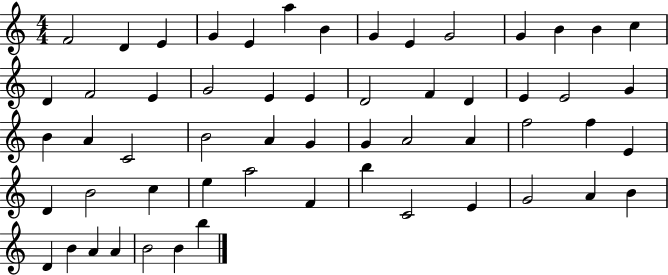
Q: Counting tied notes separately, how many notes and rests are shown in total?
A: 57